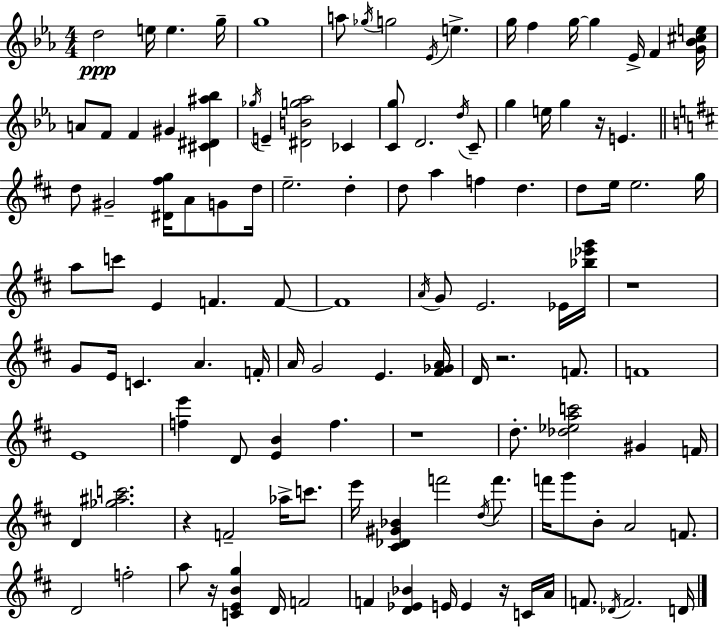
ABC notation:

X:1
T:
M:4/4
L:1/8
K:Cm
!ppp!d4 =e/2 =e3 !tenuto!g/2 | g8 | =a {/_g/2} =g4 {/E/2} !accent!=e3 | g/2 f2 g/2- g2 !accent!E/2 F2 [GB^c=e]/2 |
=A F F2 ^G2 [^C^D^ab]2 | {/_g/2} !tenuto!=E2 [^D=B=ga]4 _C2 | [Cg] D6 {/d/2} !tenuto!C | g2 =e/2 g2 z/2 =E3 ||
K:D
d !tenuto!^G4 [^Df=g]/2 A =G =d/2 | !tenuto!e6 .d2 | d a2 =f2 d3 | d e/2 e6 g/2 |
a =c' E2 =F3 =F- | =F8 | {/A/2} G E6 _E/2 [_b_e'g']/2 | z8 |
G E/2 =C3 A3 .=F/2 | A/2 G4 E3 [F_GA]/2 | D/2 z6 =F3/2 | =F8 |
E8 | [=fe']2 D [EB]2 =f3 | z8 | .d3/2 [_d_ea=c']4 ^G2 =F/2 |
D2 [_g^a=c']6 | z2 !tenuto!=F4 !accent!_a/2 =c'3/2 | e'/2 [C_D^G_B]2 =f'4 {/=d/2} =f'3/2 | =f'/2 g' .B A4 =F3/2 |
D4 .=f4 | a z/2 [=CEBg]2 D/2 =F4 | =F2 [D_E_B]2 =E/2 =E2 z/2 =C/2 A/2 | =F3/2 {/_D/2} =F6 =D/2 |]